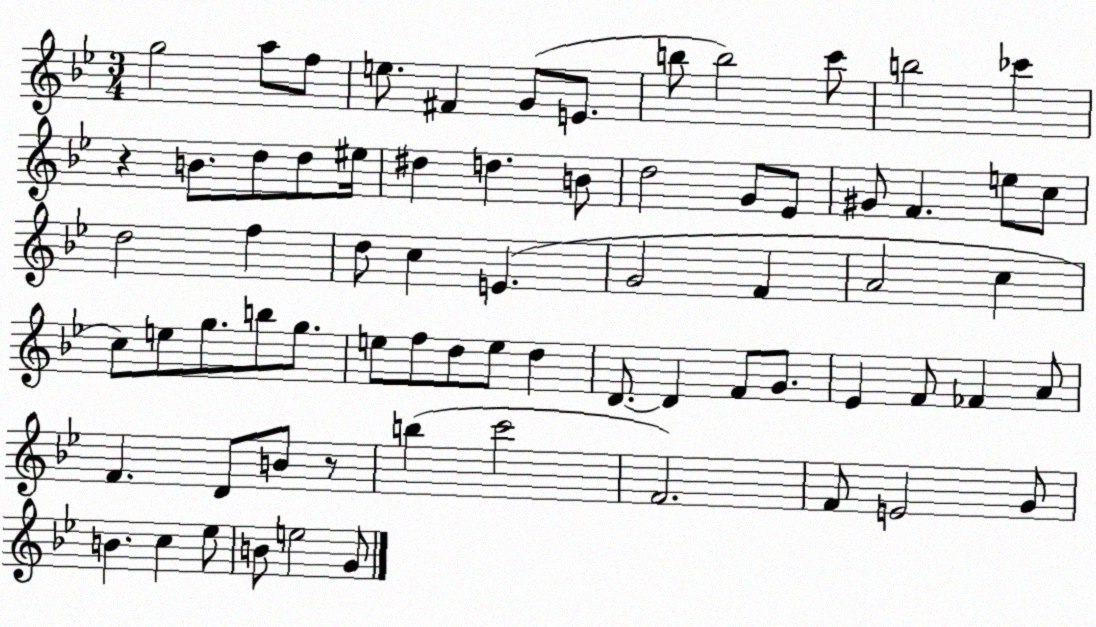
X:1
T:
M:3/4
L:1/8
K:Bb
g4 a f | =e3/2 ^F2 (G =E3/2 | =b =b4) c' | =b4 _c'2 |
z2 =B3/2 d d ^e/2 | ^d2 =d3 =B | d4 G E | ^G F3 =e c |
d4 f2 | d c2 (=E3 | G4 F2 | A4 c2 |
c) =e g3/2 =b g3/2 | =e f d =e d2 | D3/2- D2 F G3/2 | E2 F _F2 A |
F3 D =B z | (=b2 c'4 | F6) | F =E4 G |
=B3 c2 e | =B =e4 G |]